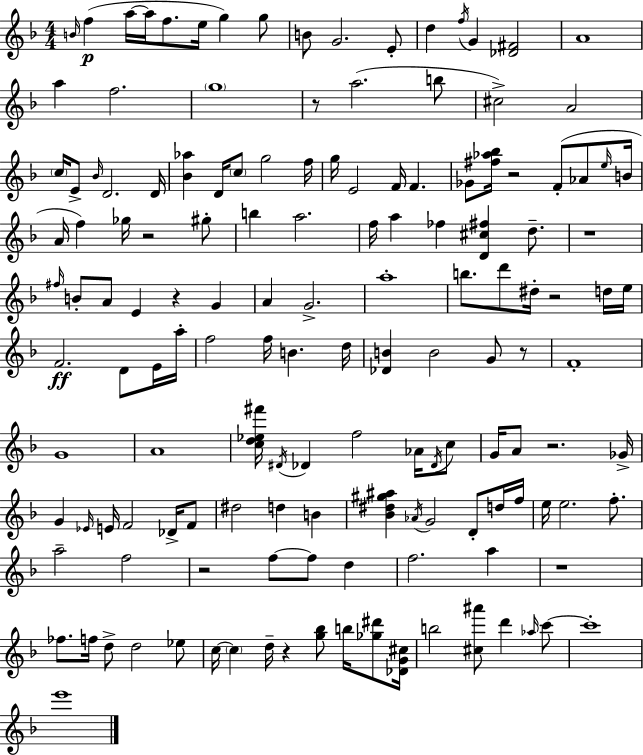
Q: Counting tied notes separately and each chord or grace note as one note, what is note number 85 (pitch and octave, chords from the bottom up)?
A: F5